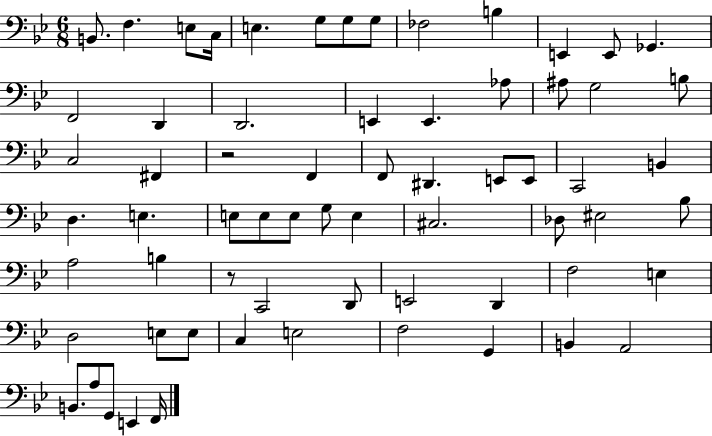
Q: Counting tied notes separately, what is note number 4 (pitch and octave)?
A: C3